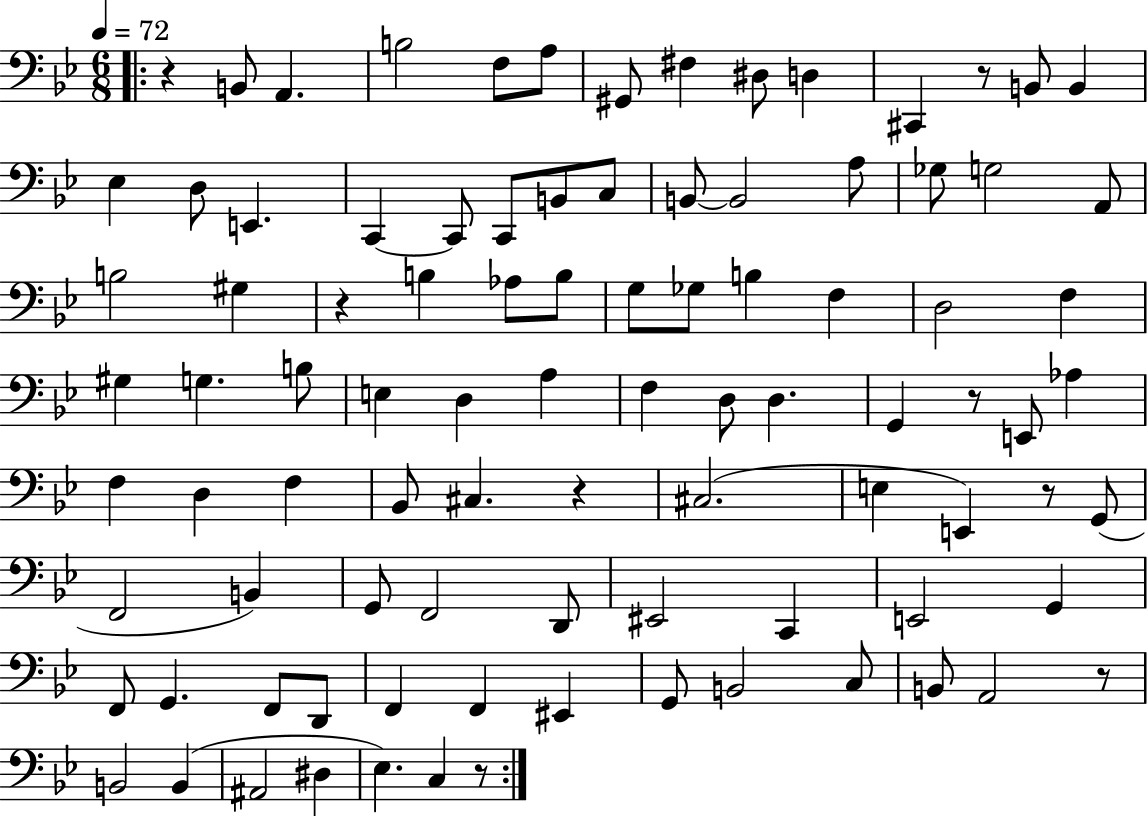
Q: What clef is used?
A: bass